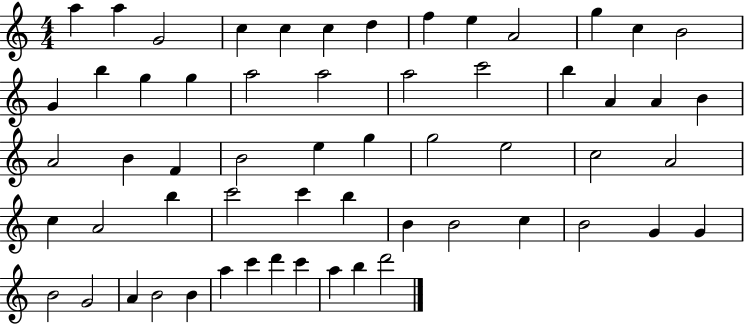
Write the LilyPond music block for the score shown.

{
  \clef treble
  \numericTimeSignature
  \time 4/4
  \key c \major
  a''4 a''4 g'2 | c''4 c''4 c''4 d''4 | f''4 e''4 a'2 | g''4 c''4 b'2 | \break g'4 b''4 g''4 g''4 | a''2 a''2 | a''2 c'''2 | b''4 a'4 a'4 b'4 | \break a'2 b'4 f'4 | b'2 e''4 g''4 | g''2 e''2 | c''2 a'2 | \break c''4 a'2 b''4 | c'''2 c'''4 b''4 | b'4 b'2 c''4 | b'2 g'4 g'4 | \break b'2 g'2 | a'4 b'2 b'4 | a''4 c'''4 d'''4 c'''4 | a''4 b''4 d'''2 | \break \bar "|."
}